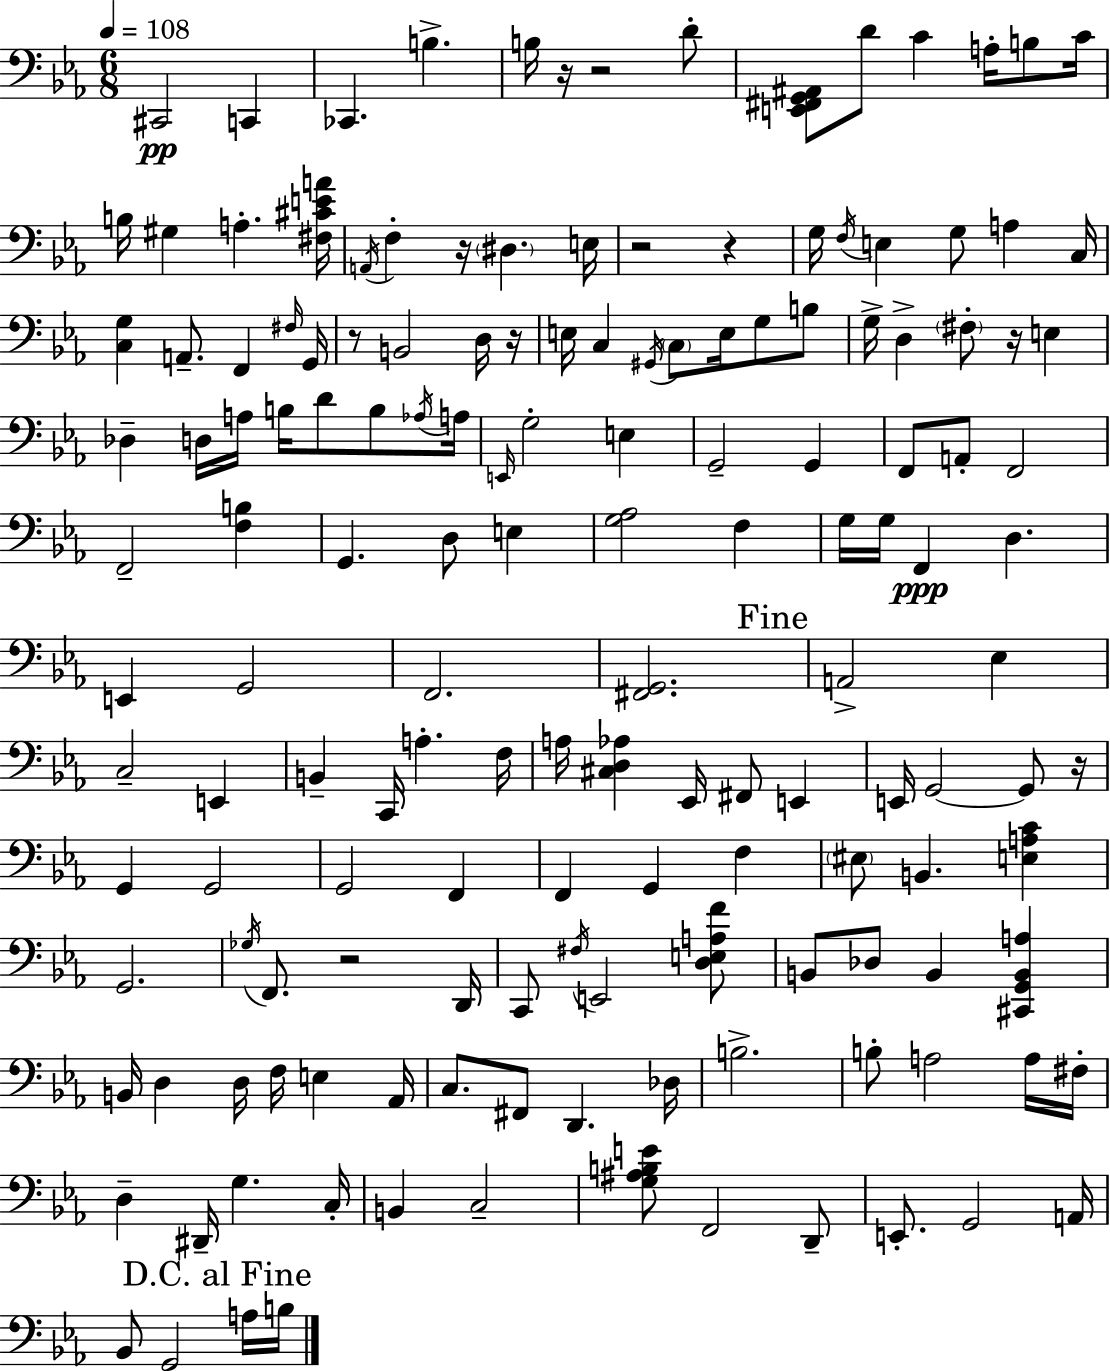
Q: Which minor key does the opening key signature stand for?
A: C minor